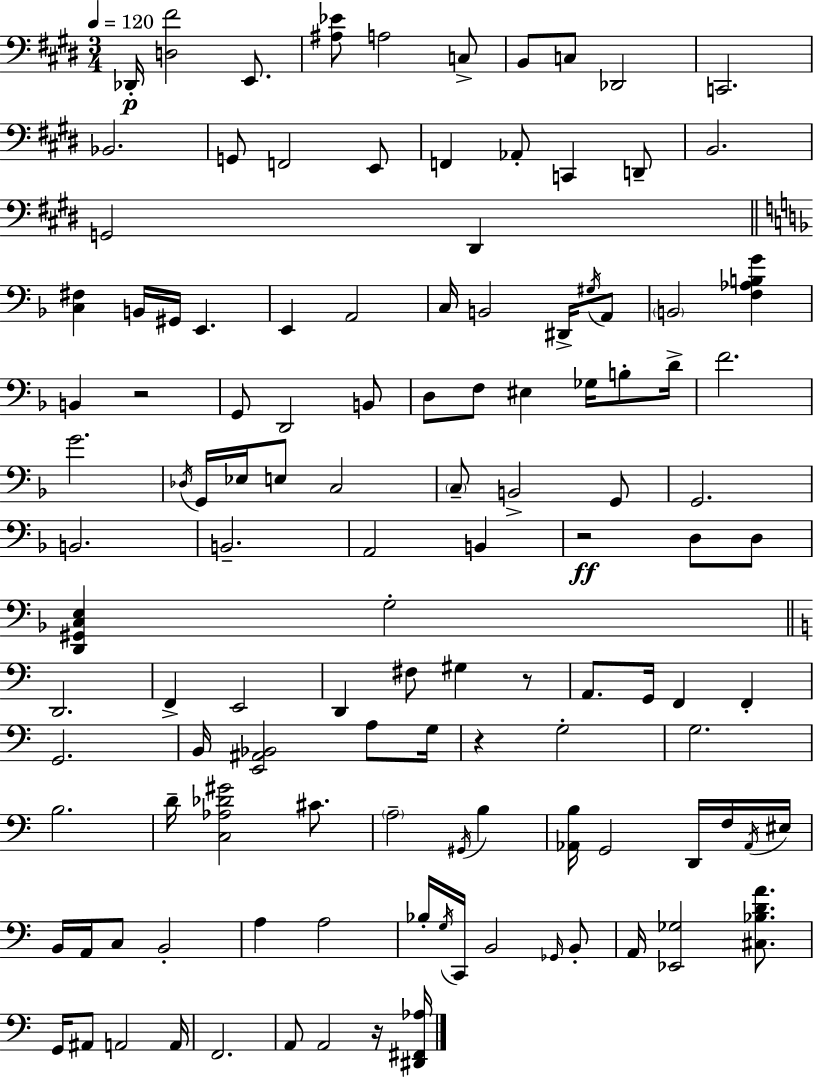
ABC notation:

X:1
T:
M:3/4
L:1/8
Q:1/4=120
K:E clef=bass
!p!._D,,/2 [=D,F]4 E,,3/2 | [^A,_E] =A,4 !accent!=C, | B,, =C, _D,,4 | =C,,6 |
_B,,6 | =G,, =F,,4 E,, | =F,,2 ._A,, =C,,2 !tenuto!=D,, | B,,6 |
=G,,4 D,,2 ||
K:F clef=bass
[C,^F,]2 =B,,/2 ^G,,/2 E,,3 | E,,2 A,,4 | C,/2 =B,,4 !accent!^D,,/2 {/^G,/2} A,, | =B,,4 [F,_A,=B,G]2 |
=B,,2 z4 | G,, D,,4 =B,, | D, F, ^E,2 _G,/2 .=B, !accent!D/2 | F6 |
G6 | {/_D,/2} G,,/2 _E,/2 =E, C,4 | !tenuto!C, !accent!=B,,4 G,, | G,,6 |
=B,,6 | !tenuto!=B,,6 | A,,4 =B,,2 | !ff!z4 D, D, |
[D,,^G,,C,E,]2 .=G,4 ||
K:C clef=bass
D,,6 | !accent!F,,2 E,,4 | D,,2 ^F, ^G,2 z | A,,3/2 G,,/2 F,,2 .F,,2 |
G,,6 | B,,/2 [E,,^A,,_B,,]4 =A, G,/2 | z2 .G,4 | G,6 |
B,6 | !tenuto!D/2 [C,_A,_D^G]4 ^C3/2 | !tenuto!A,4 {/^G,,/2} B,2 | [_A,,B,]/2 G,,4 D,,/2 F,/2 {/_A,,/2} ^E,/2 |
B,,/2 A,,/2 C, .B,,4 | A,2 A,4 | ._B,/2 {/G,/2} C,,/2 =B,,4 {_G,,/2} .=B,, | A,,/2 [_E,,_G,]4 [^C,_B,DA]3/2 |
G,,/2 ^A,, =A,,4 =A,,/2 | F,,6 | A,, A,,4 z/2 [^D,,^F,,_A,]/2 |]